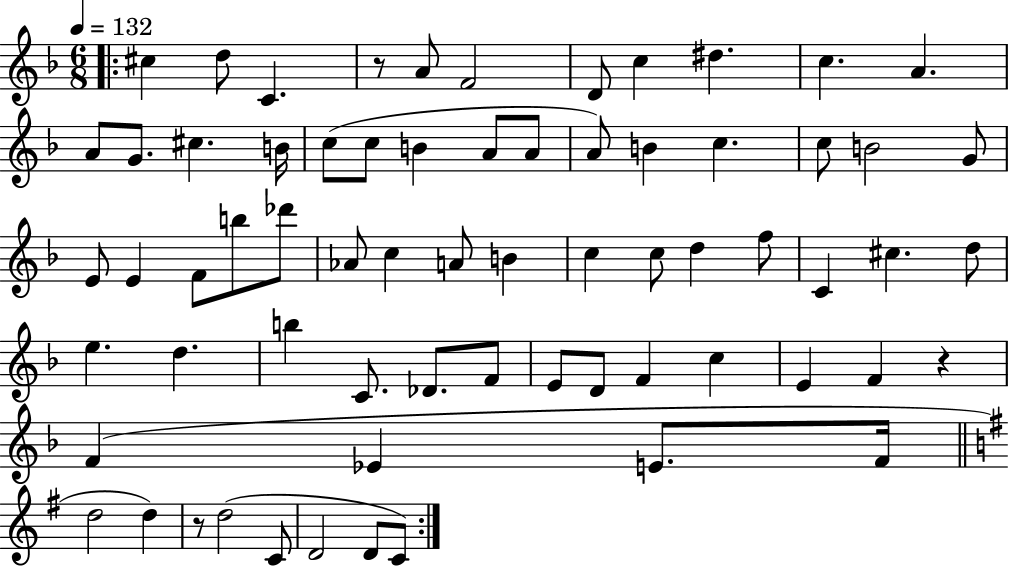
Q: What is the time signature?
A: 6/8